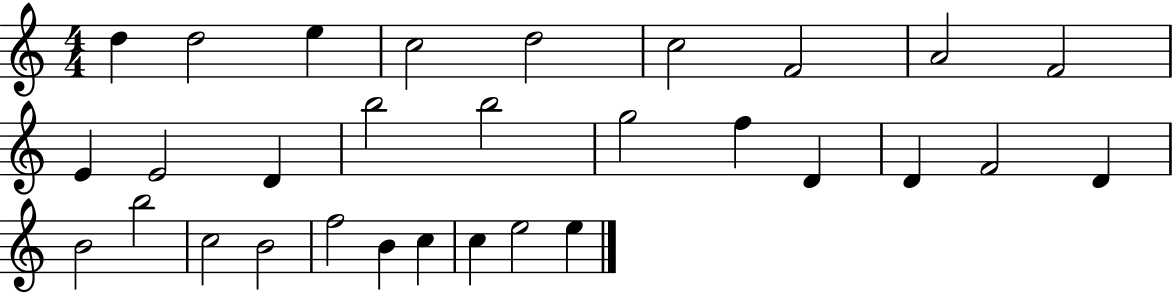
X:1
T:
M:4/4
L:1/8
K:C
d2 d4 e2 | c4 d4 | c4 F4 | A4 F4 |
E2 E4 D2 | b4 b4 | g4 f2 D2 | D2 F4 D2 |
B4 b4 | c4 B4 | f4 B2 c2 | c2 e4 e2 |]